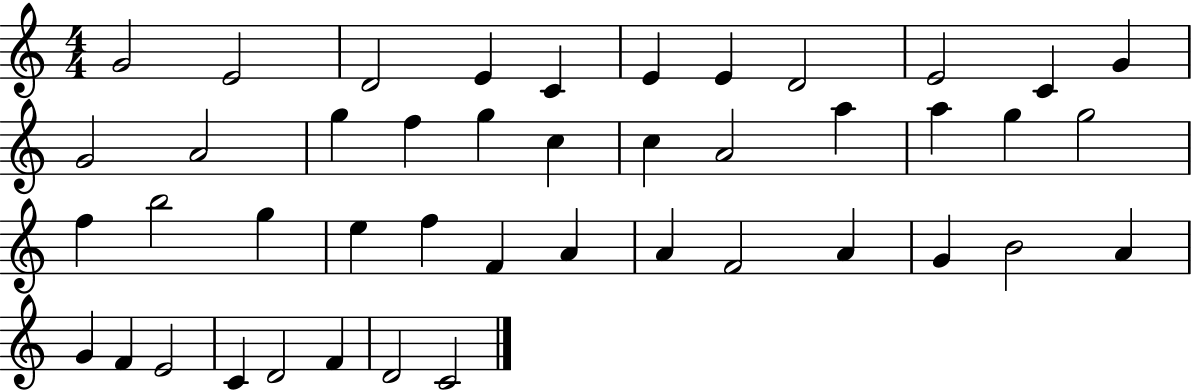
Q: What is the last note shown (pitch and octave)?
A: C4